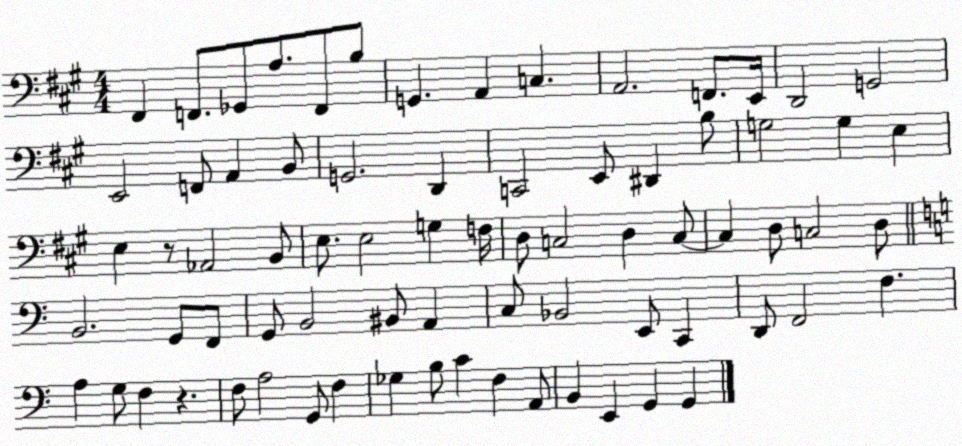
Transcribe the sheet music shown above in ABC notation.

X:1
T:
M:4/4
L:1/8
K:A clef=bass
F,,2 =F,,3/2 _G,, A,3/2 =F,, B, | =G,,3 A,,2 =C,3 | A,,6 =F,,3/2 E,,/2 | D,,4 =G,,4 |
E,,4 =F,, A,,2 B,, | =G,,6 D,,2 | =C,,4 E,, ^D,,2 B, | =G,4 =G,2 E,2 |
E,2 z _A,,4 B,, | E,3/2 E,4 =G,2 =F,/2 | D, =C,4 D,2 =C,- | =C,2 D, =C,4 D, ||
K:Am clef=bass
B,,6 G,, F,, | G,, B,,4 ^B,, A,,2 | C, _B,,4 E,, C,,2 | D,, F,,4 F,3 |
A,2 G, F,2 z3 | F, A,4 G,, F,2 | _G,2 B, C2 F,2 A,, | B,,2 E,,2 G,,2 G,,2 |]